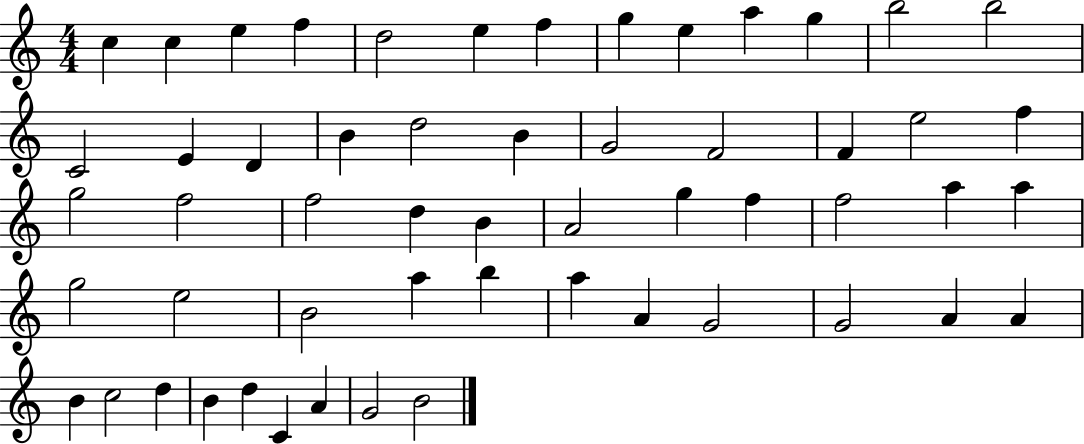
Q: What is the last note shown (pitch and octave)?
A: B4